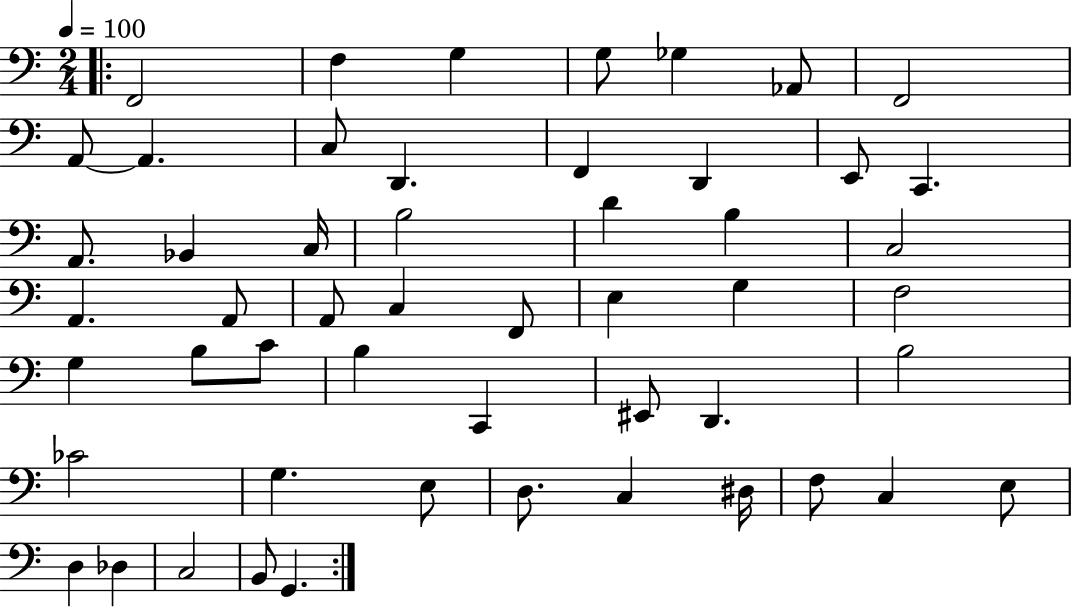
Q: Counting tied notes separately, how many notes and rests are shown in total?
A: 52